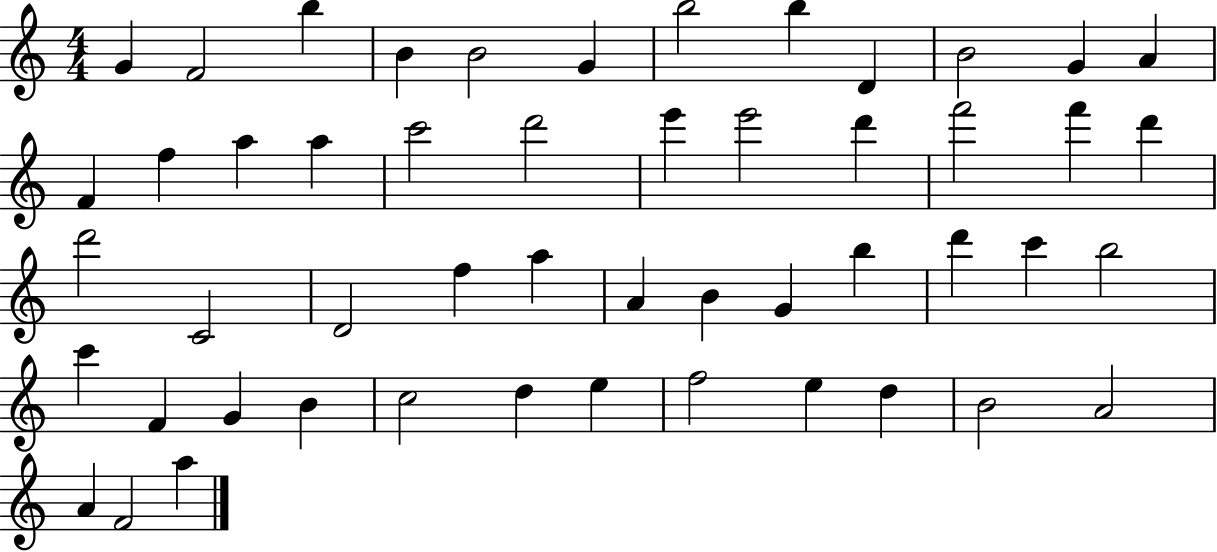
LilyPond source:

{
  \clef treble
  \numericTimeSignature
  \time 4/4
  \key c \major
  g'4 f'2 b''4 | b'4 b'2 g'4 | b''2 b''4 d'4 | b'2 g'4 a'4 | \break f'4 f''4 a''4 a''4 | c'''2 d'''2 | e'''4 e'''2 d'''4 | f'''2 f'''4 d'''4 | \break d'''2 c'2 | d'2 f''4 a''4 | a'4 b'4 g'4 b''4 | d'''4 c'''4 b''2 | \break c'''4 f'4 g'4 b'4 | c''2 d''4 e''4 | f''2 e''4 d''4 | b'2 a'2 | \break a'4 f'2 a''4 | \bar "|."
}